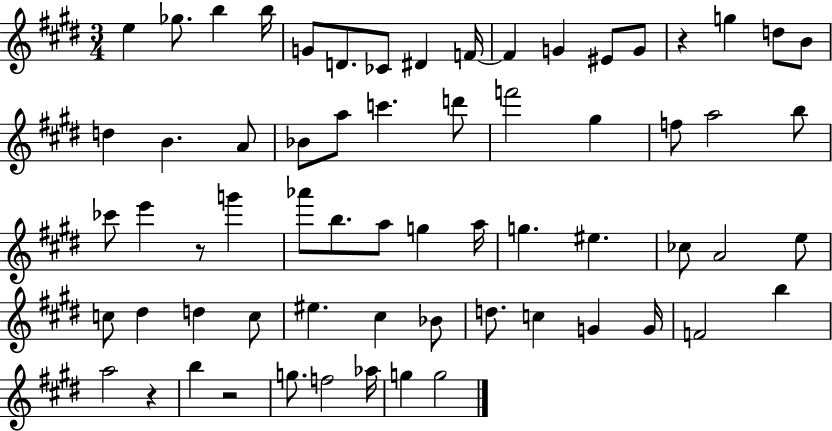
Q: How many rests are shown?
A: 4